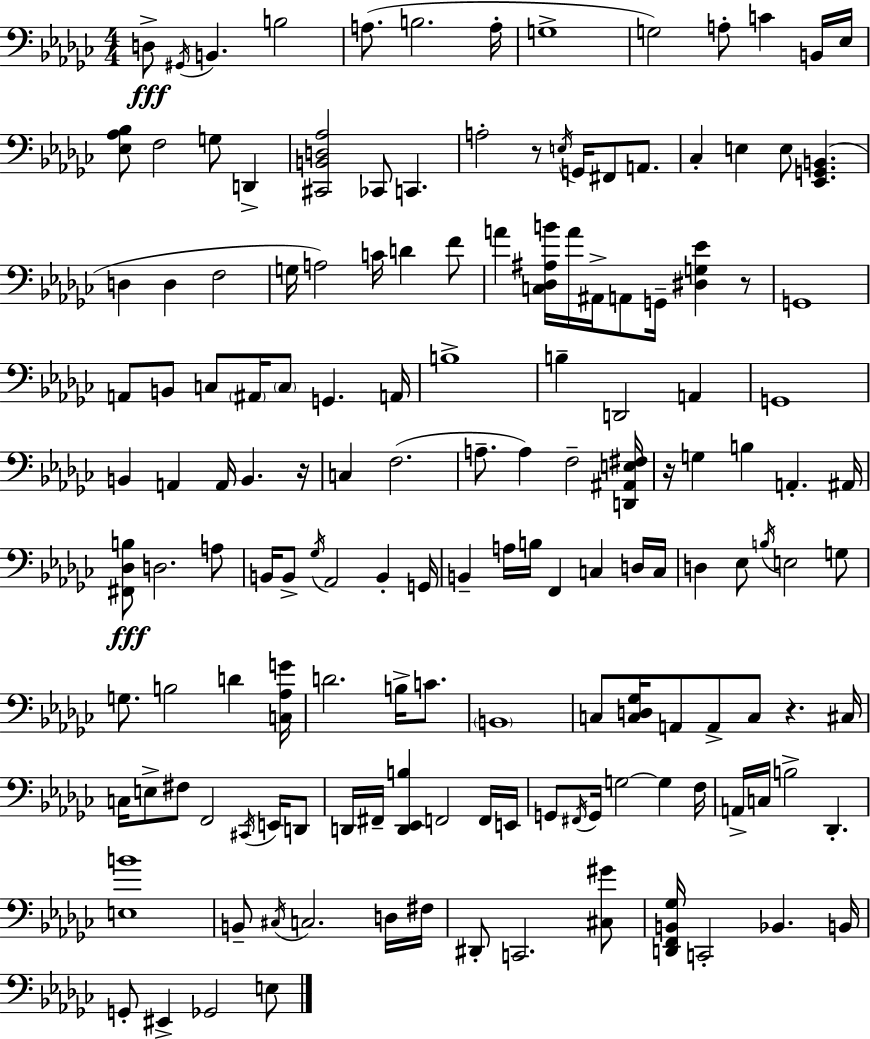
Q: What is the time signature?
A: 4/4